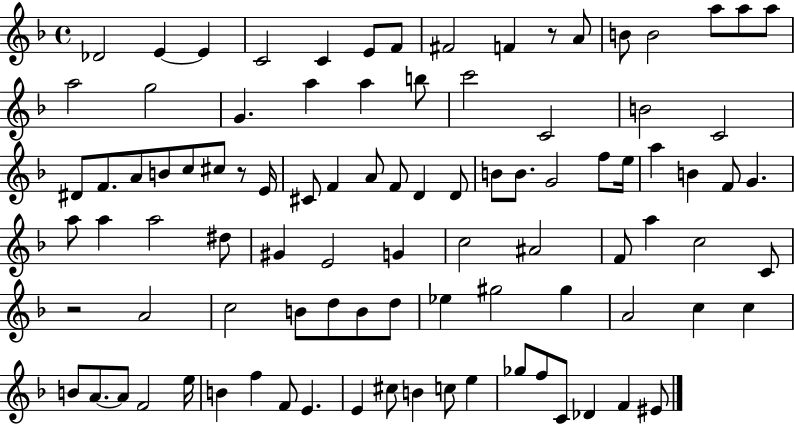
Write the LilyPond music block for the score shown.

{
  \clef treble
  \time 4/4
  \defaultTimeSignature
  \key f \major
  des'2 e'4~ e'4 | c'2 c'4 e'8 f'8 | fis'2 f'4 r8 a'8 | b'8 b'2 a''8 a''8 a''8 | \break a''2 g''2 | g'4. a''4 a''4 b''8 | c'''2 c'2 | b'2 c'2 | \break dis'8 f'8. a'8 b'8 c''8 cis''8 r8 e'16 | cis'8 f'4 a'8 f'8 d'4 d'8 | b'8 b'8. g'2 f''8 e''16 | a''4 b'4 f'8 g'4. | \break a''8 a''4 a''2 dis''8 | gis'4 e'2 g'4 | c''2 ais'2 | f'8 a''4 c''2 c'8 | \break r2 a'2 | c''2 b'8 d''8 b'8 d''8 | ees''4 gis''2 gis''4 | a'2 c''4 c''4 | \break b'8 a'8.~ a'8 f'2 e''16 | b'4 f''4 f'8 e'4. | e'4 cis''8 b'4 c''8 e''4 | ges''8 f''8 c'8 des'4 f'4 eis'8 | \break \bar "|."
}